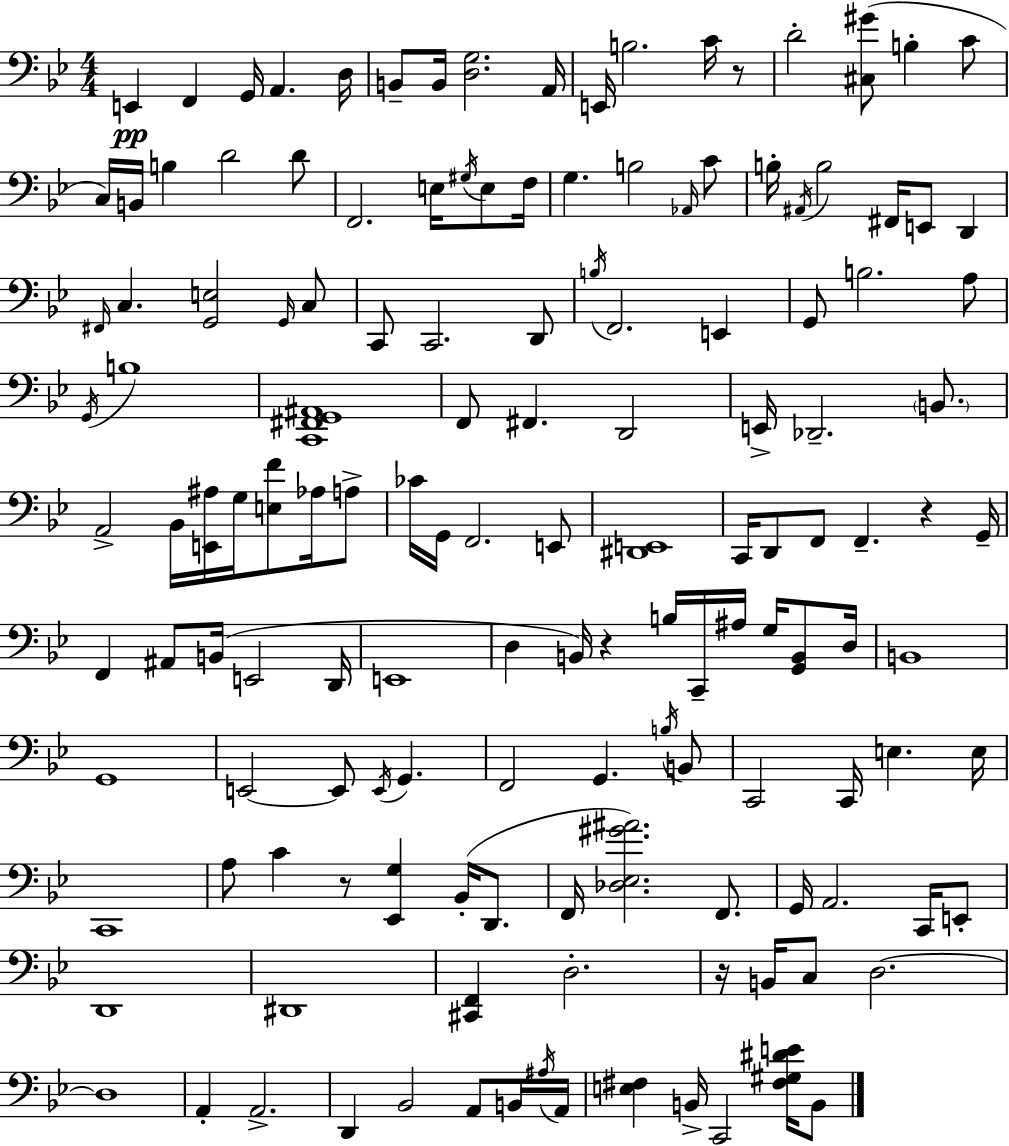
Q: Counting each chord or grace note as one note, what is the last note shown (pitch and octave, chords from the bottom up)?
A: B2